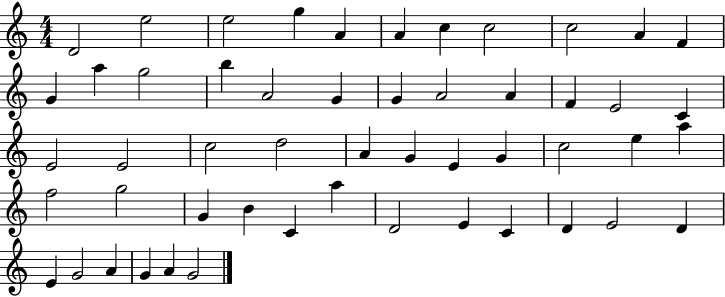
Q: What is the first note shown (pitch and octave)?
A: D4